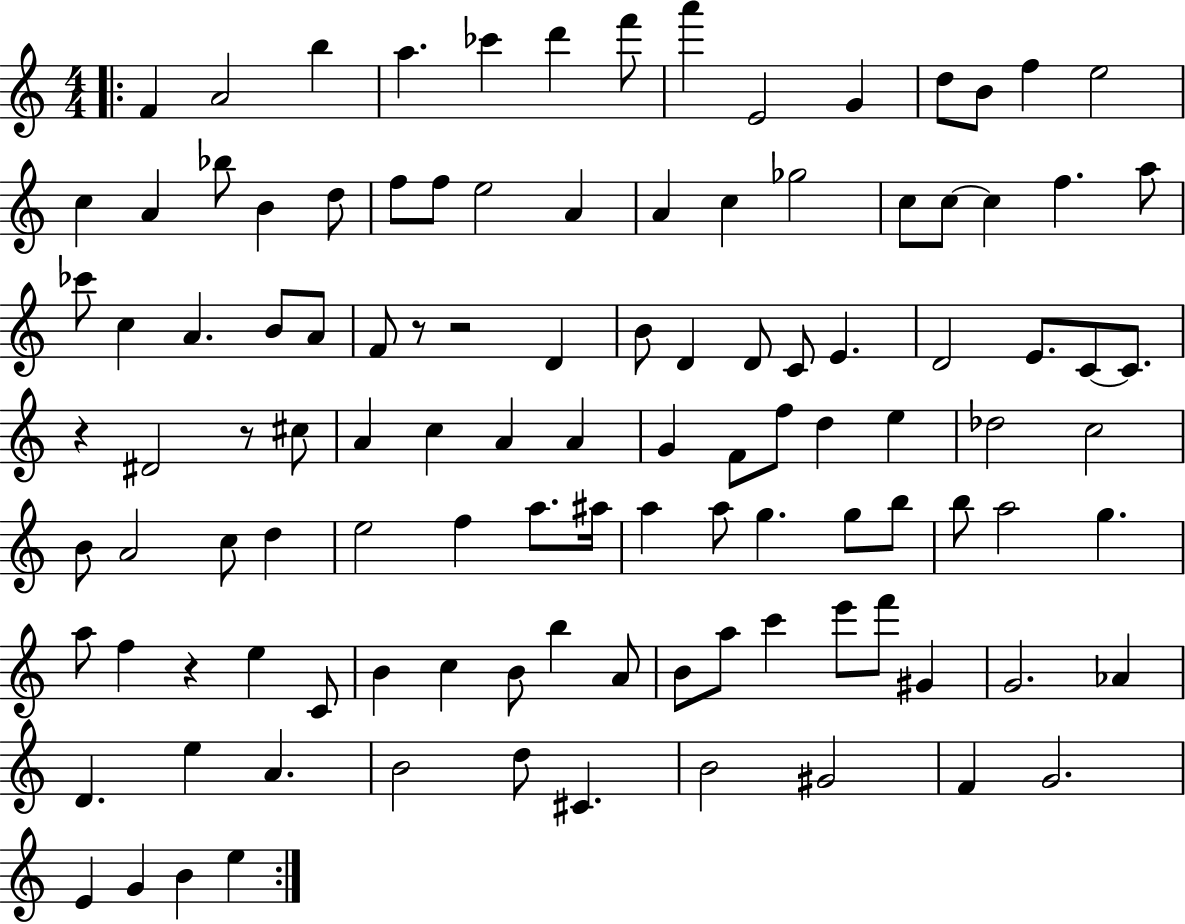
F4/q A4/h B5/q A5/q. Cb6/q D6/q F6/e A6/q E4/h G4/q D5/e B4/e F5/q E5/h C5/q A4/q Bb5/e B4/q D5/e F5/e F5/e E5/h A4/q A4/q C5/q Gb5/h C5/e C5/e C5/q F5/q. A5/e Cb6/e C5/q A4/q. B4/e A4/e F4/e R/e R/h D4/q B4/e D4/q D4/e C4/e E4/q. D4/h E4/e. C4/e C4/e. R/q D#4/h R/e C#5/e A4/q C5/q A4/q A4/q G4/q F4/e F5/e D5/q E5/q Db5/h C5/h B4/e A4/h C5/e D5/q E5/h F5/q A5/e. A#5/s A5/q A5/e G5/q. G5/e B5/e B5/e A5/h G5/q. A5/e F5/q R/q E5/q C4/e B4/q C5/q B4/e B5/q A4/e B4/e A5/e C6/q E6/e F6/e G#4/q G4/h. Ab4/q D4/q. E5/q A4/q. B4/h D5/e C#4/q. B4/h G#4/h F4/q G4/h. E4/q G4/q B4/q E5/q